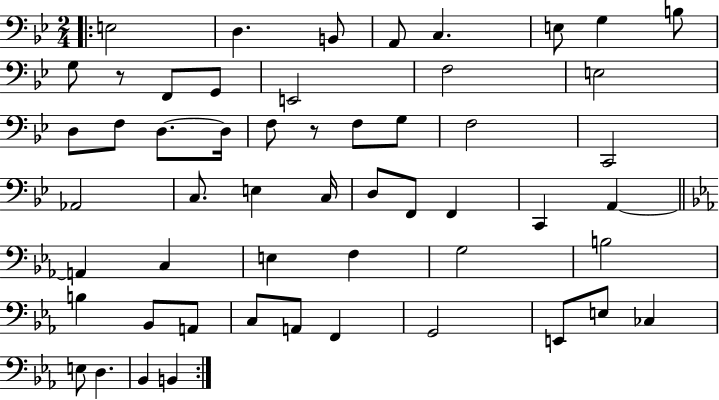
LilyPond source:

{
  \clef bass
  \numericTimeSignature
  \time 2/4
  \key bes \major
  \repeat volta 2 { \bar ".|:" e2 | d4. b,8 | a,8 c4. | e8 g4 b8 | \break g8 r8 f,8 g,8 | e,2 | f2 | e2 | \break d8 f8 d8.~ d16 | f8 r8 f8 g8 | f2 | c,2 | \break aes,2 | c8. e4 c16 | d8 f,8 f,4 | c,4 a,4~ | \break \bar "||" \break \key c \minor a,4 c4 | e4 f4 | g2 | b2 | \break b4 bes,8 a,8 | c8 a,8 f,4 | g,2 | e,8 e8 ces4 | \break e8 d4. | bes,4 b,4 | }
}